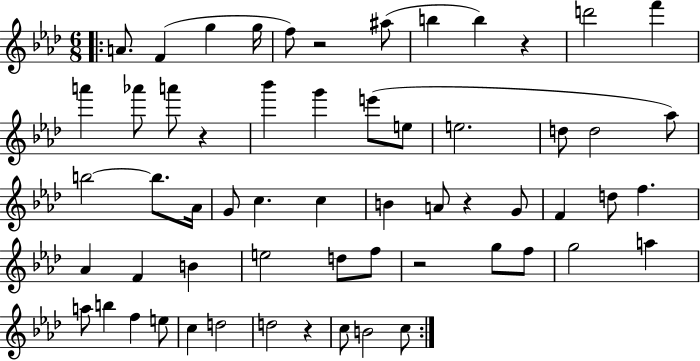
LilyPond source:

{
  \clef treble
  \numericTimeSignature
  \time 6/8
  \key aes \major
  \repeat volta 2 { \bar ".|:" a'8. f'4( g''4 g''16 | f''8) r2 ais''8( | b''4 b''4) r4 | d'''2 f'''4 | \break a'''4 aes'''8 a'''8 r4 | bes'''4 g'''4 e'''8( e''8 | e''2. | d''8 d''2 aes''8) | \break b''2~ b''8. aes'16 | g'8 c''4. c''4 | b'4 a'8 r4 g'8 | f'4 d''8 f''4. | \break aes'4 f'4 b'4 | e''2 d''8 f''8 | r2 g''8 f''8 | g''2 a''4 | \break a''8 b''4 f''4 e''8 | c''4 d''2 | d''2 r4 | c''8 b'2 c''8 | \break }
}